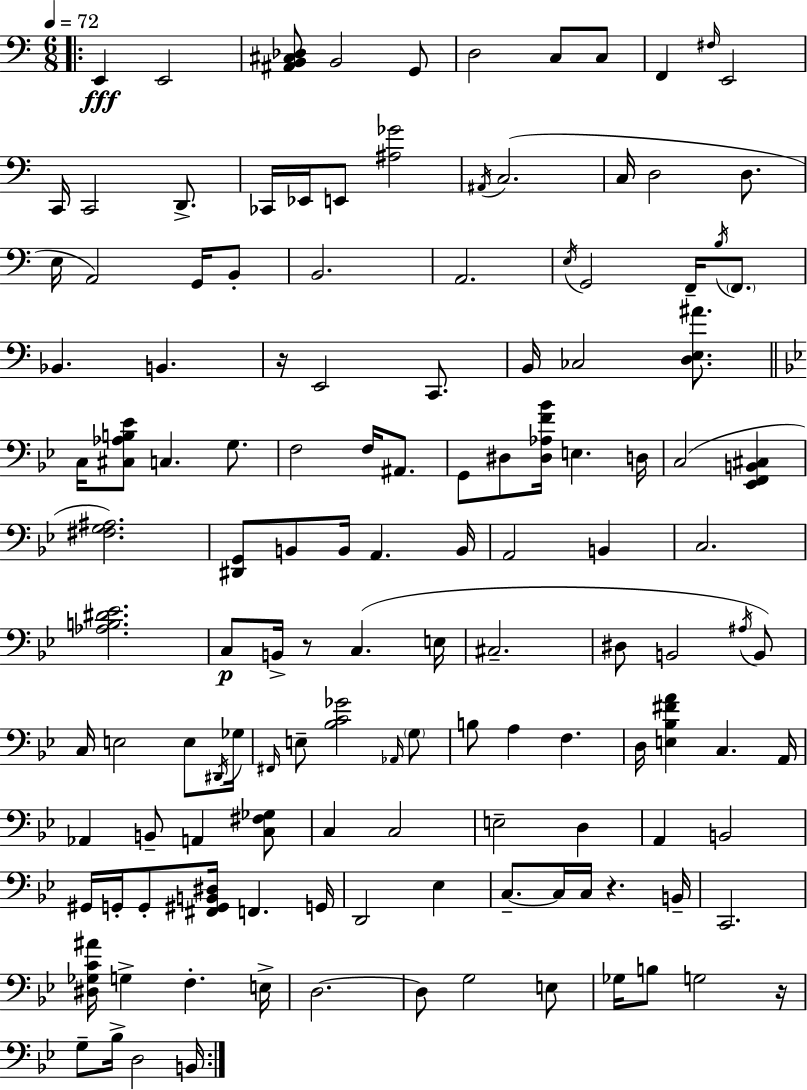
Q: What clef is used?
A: bass